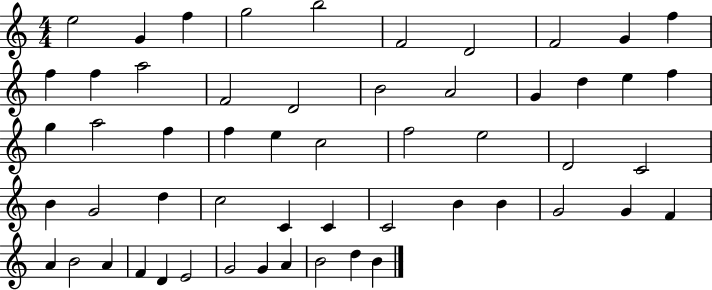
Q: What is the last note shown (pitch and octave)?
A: B4